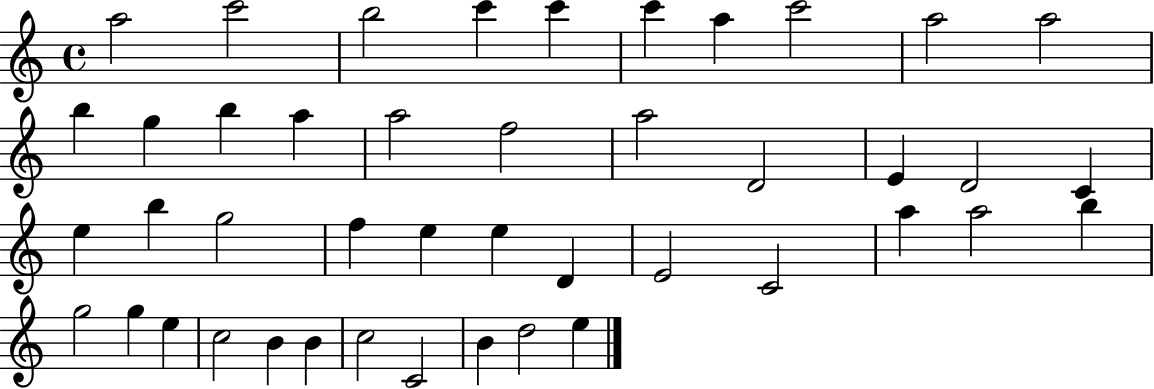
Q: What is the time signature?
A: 4/4